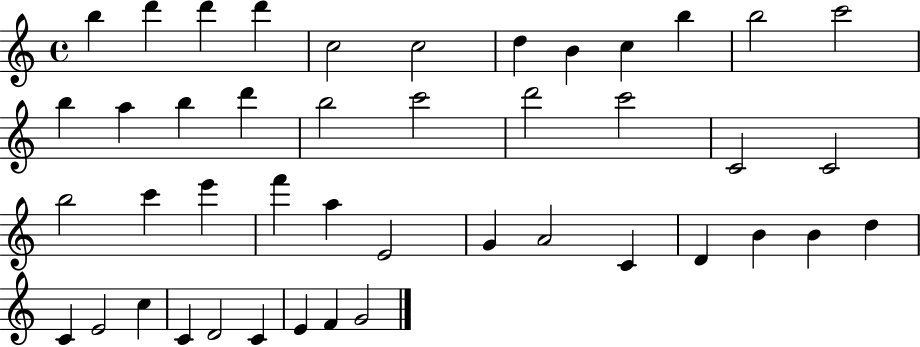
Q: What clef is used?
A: treble